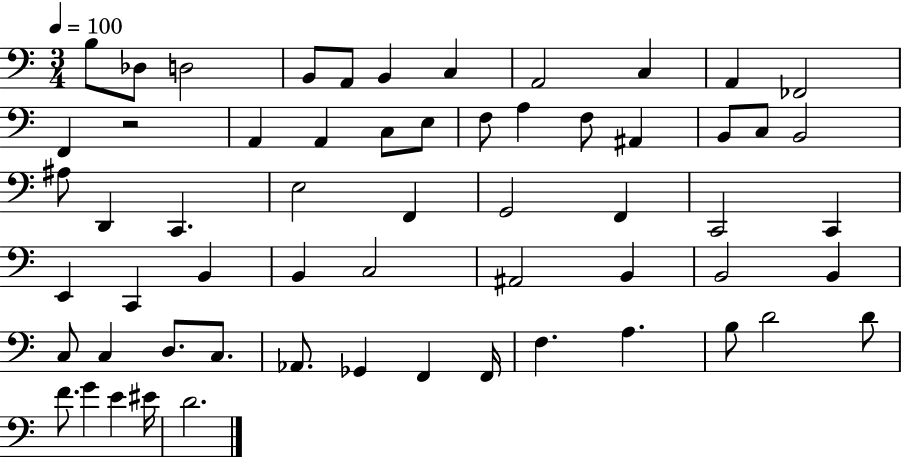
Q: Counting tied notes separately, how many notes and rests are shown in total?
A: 60